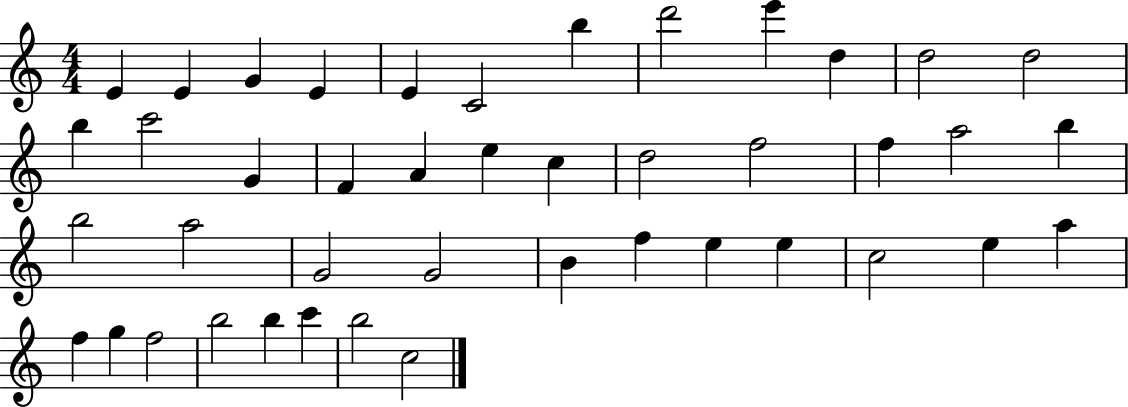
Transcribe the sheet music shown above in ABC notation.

X:1
T:
M:4/4
L:1/8
K:C
E2 E2 G2 E2 | E2 C4 b2 | d'4 e'2 d2 | d4 d4 |
b2 c'4 G2 | F2 A2 e2 c2 | d4 f4 | f2 a4 b2 |
b4 a4 | G4 G4 | B2 f2 e2 e2 | c4 e2 a2 |
f2 g2 f4 | b4 b2 c'2 | b4 c4 |]